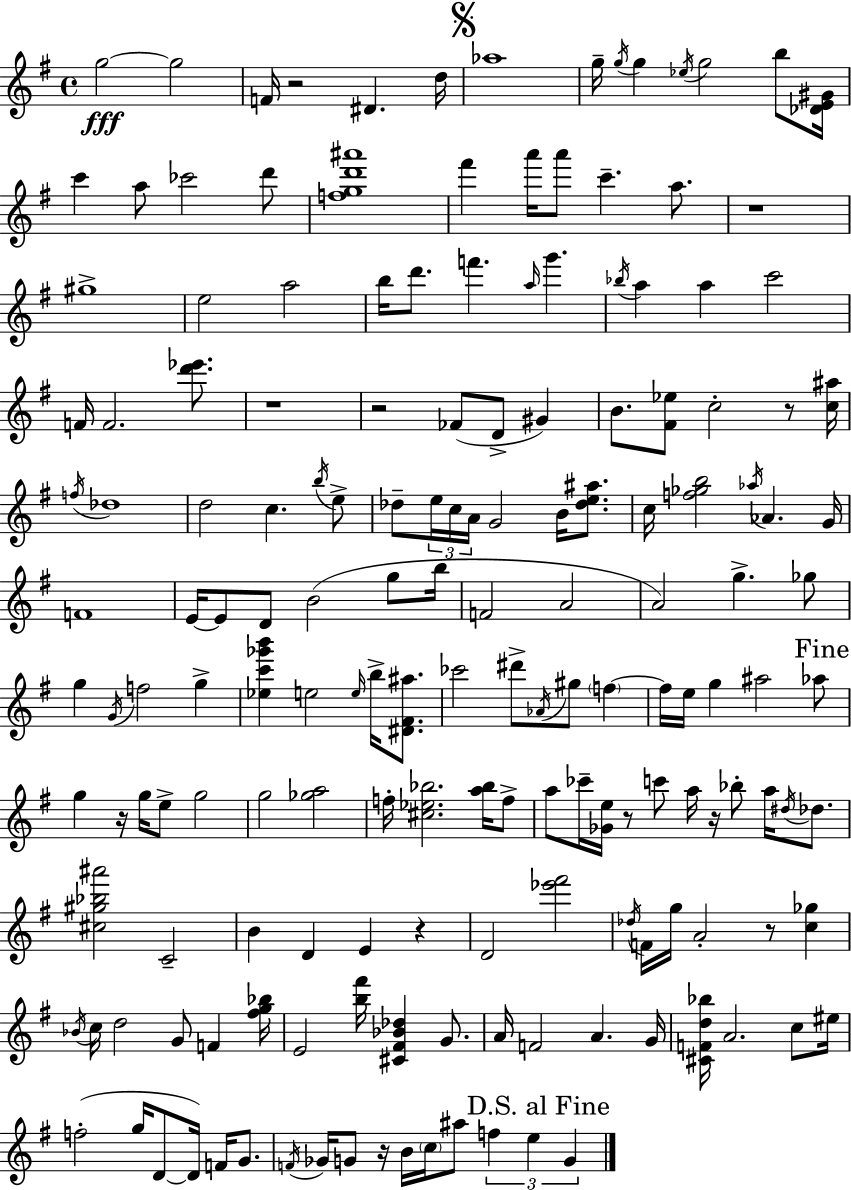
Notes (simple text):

G5/h G5/h F4/s R/h D#4/q. D5/s Ab5/w G5/s {G5/s} G5/q {Eb5/s} G5/h B5/e [Db4,E4,G#4]/s C6/q A5/e Cb6/h D6/e [F5,G5,D6,A#6]/w F#6/q A6/s A6/e C6/q. A5/e. R/w G#5/w E5/h A5/h B5/s D6/e. F6/q. {A5/s} G6/q. {Bb5/s} A5/q A5/q C6/h F4/s F4/h. [D6,Eb6]/e. R/w R/h Fb4/e D4/e G#4/q B4/e. [F#4,Eb5]/e C5/h R/e [C5,A#5]/s {F5/s} Db5/w D5/h C5/q. {B5/s} E5/e Db5/e 3(E5/s C5/s A4/s) G4/h B4/s [Db5,E5,A#5]/e. C5/s [F5,Gb5,B5]/h {Ab5/s} Ab4/q. G4/s F4/w E4/s E4/e D4/e B4/h G5/e B5/s F4/h A4/h A4/h G5/q. Gb5/e G5/q {G4/s} F5/h G5/q [Eb5,C6,Gb6,B6]/q E5/h {E5/s} B5/s [D#4,F#4,A#5]/e. Cb6/h D#6/e {Ab4/s} G#5/e F5/q F5/s E5/s G5/q A#5/h Ab5/e G5/q R/s G5/s E5/e G5/h G5/h [Gb5,A5]/h F5/s [C#5,Eb5,Bb5]/h. [A5,Bb5]/s F5/e A5/e Cb6/s [Gb4,E5]/s R/e C6/e A5/s R/s Bb5/e A5/s {D#5/s} Db5/e. [C#5,G#5,Bb5,A#6]/h C4/h B4/q D4/q E4/q R/q D4/h [Eb6,F#6]/h {Db5/s} F4/s G5/s A4/h R/e [C5,Gb5]/q {Bb4/s} C5/s D5/h G4/e F4/q [F#5,G5,Bb5]/s E4/h [B5,F#6]/s [C#4,F#4,Bb4,Db5]/q G4/e. A4/s F4/h A4/q. G4/s [C#4,F4,D5,Bb5]/s A4/h. C5/e E#5/s F5/h G5/s D4/e D4/s F4/s G4/e. {F4/s} Gb4/s G4/e R/s B4/s C5/s A#5/e 3(F5/q E5/q G4/q)